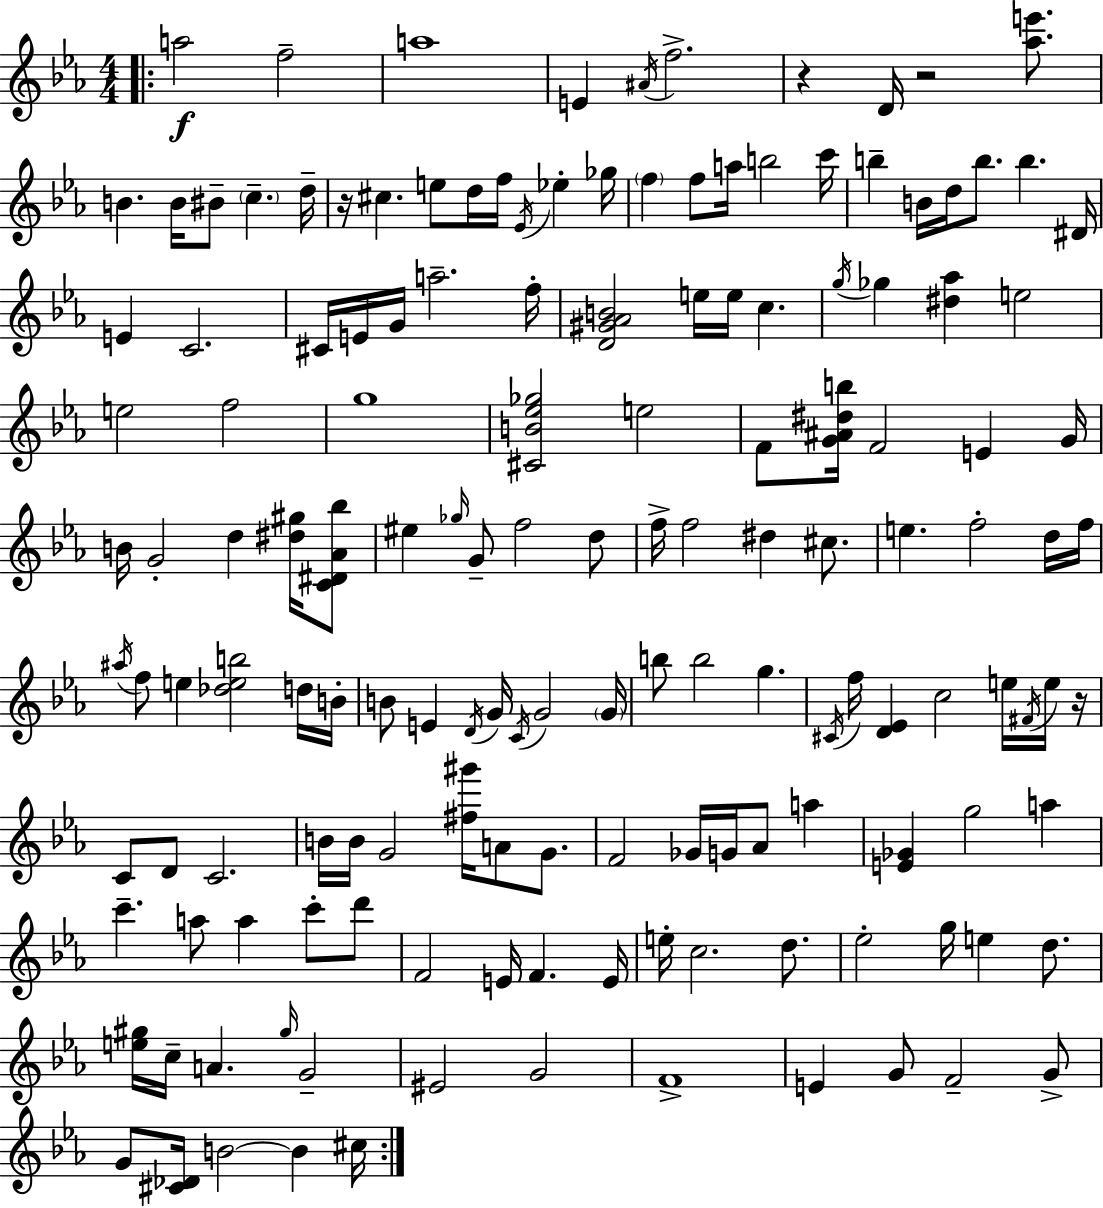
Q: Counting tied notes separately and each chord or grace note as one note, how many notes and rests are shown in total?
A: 151